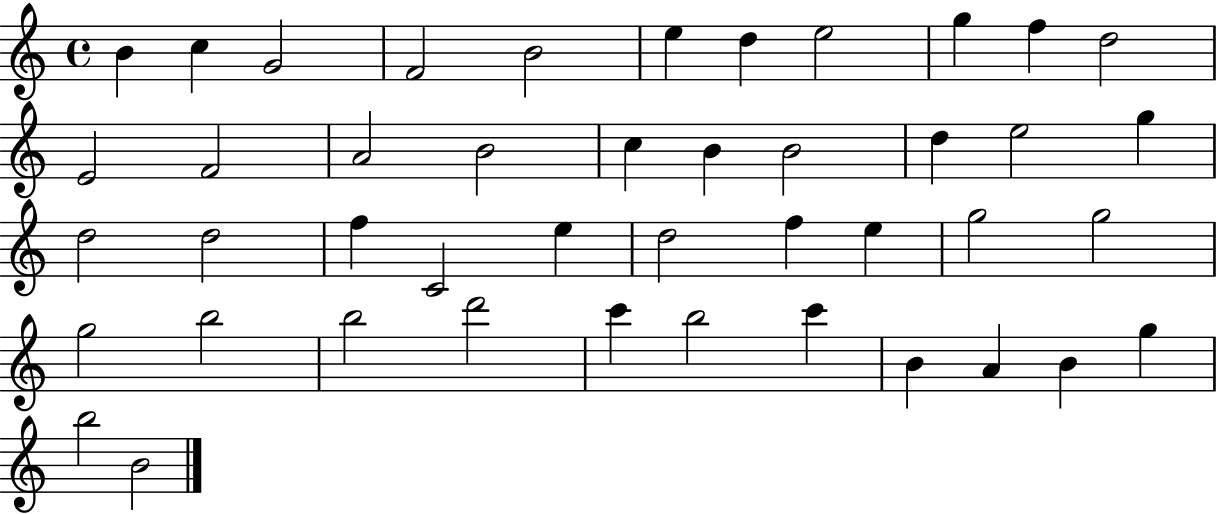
B4/q C5/q G4/h F4/h B4/h E5/q D5/q E5/h G5/q F5/q D5/h E4/h F4/h A4/h B4/h C5/q B4/q B4/h D5/q E5/h G5/q D5/h D5/h F5/q C4/h E5/q D5/h F5/q E5/q G5/h G5/h G5/h B5/h B5/h D6/h C6/q B5/h C6/q B4/q A4/q B4/q G5/q B5/h B4/h